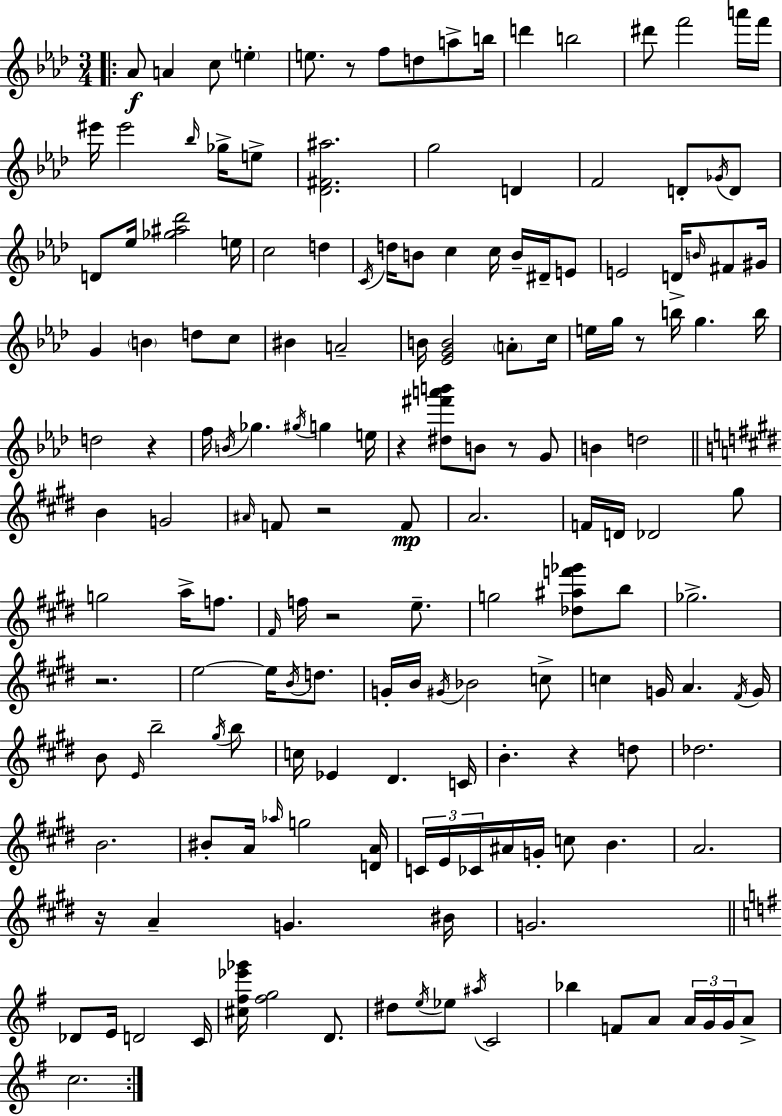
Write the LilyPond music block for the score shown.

{
  \clef treble
  \numericTimeSignature
  \time 3/4
  \key f \minor
  \repeat volta 2 { \bar ".|:" aes'8\f a'4 c''8 \parenthesize e''4-. | e''8. r8 f''8 d''8 a''8-> b''16 | d'''4 b''2 | dis'''8 f'''2 a'''16 f'''16 | \break eis'''16 eis'''2 \grace { bes''16 } ges''16-> e''8-> | <des' fis' ais''>2. | g''2 d'4 | f'2 d'8-. \acciaccatura { ges'16 } d'8 | \break d'8 ees''16 <ges'' ais'' des'''>2 e''16 | c''2 d''4 | \acciaccatura { c'16 } d''16 b'8 c''4 c''16 b'16-- dis'16-- e'8 | e'2 d'16-> \grace { b'16 } fis'8 gis'16 | \break g'4 \parenthesize b'4 d''8 c''8 | bis'4 a'2-- | b'16 <ees' g' b'>2 \parenthesize a'8-. c''16 | e''16 g''16 r8 b''16 g''4. b''16 | \break d''2 r4 | f''16 \acciaccatura { b'16 } ges''4. \acciaccatura { gis''16 } g''4 e''16 | r4 <dis'' fis''' a''' b'''>8 b'8 r8 g'8 | b'4 d''2 | \break \bar "||" \break \key e \major b'4 g'2 | \grace { ais'16 } f'8 r2 f'8\mp | a'2. | f'16 d'16 des'2 gis''8 | \break g''2 a''16-> f''8. | \grace { fis'16 } f''16 r2 e''8.-- | g''2 <des'' ais'' f''' ges'''>8 b''8 | ges''2.-> | \break r2. | e''2~ e''16 \acciaccatura { b'16 } d''8. | g'16-. b'16 \acciaccatura { gis'16 } bes'2 c''8-> | c''4 g'16 a'4. \acciaccatura { fis'16 } g'16 | \break b'8 \grace { e'16 } b''2-- \acciaccatura { gis''16 } b''8 | c''16 ees'4 dis'4. c'16 | b'4.-. r4 d''8 | des''2. | \break b'2. | bis'8-. a'16 \grace { aes''16 } g''2 <d' a'>16 | \tuplet 3/2 { c'16 e'16 ces'16 } ais'16 g'16-. c''8 b'4. | a'2. | \break r16 a'4-- g'4. bis'16 | g'2. | \bar "||" \break \key g \major des'8 e'16 d'2 c'16 | <cis'' fis'' ees''' ges'''>16 <fis'' g''>2 d'8. | dis''8 \acciaccatura { e''16 } ees''8 \acciaccatura { ais''16 } c'2 | bes''4 f'8 a'8 \tuplet 3/2 { a'16 g'16 g'16 } a'8-> | \break c''2. | }
}